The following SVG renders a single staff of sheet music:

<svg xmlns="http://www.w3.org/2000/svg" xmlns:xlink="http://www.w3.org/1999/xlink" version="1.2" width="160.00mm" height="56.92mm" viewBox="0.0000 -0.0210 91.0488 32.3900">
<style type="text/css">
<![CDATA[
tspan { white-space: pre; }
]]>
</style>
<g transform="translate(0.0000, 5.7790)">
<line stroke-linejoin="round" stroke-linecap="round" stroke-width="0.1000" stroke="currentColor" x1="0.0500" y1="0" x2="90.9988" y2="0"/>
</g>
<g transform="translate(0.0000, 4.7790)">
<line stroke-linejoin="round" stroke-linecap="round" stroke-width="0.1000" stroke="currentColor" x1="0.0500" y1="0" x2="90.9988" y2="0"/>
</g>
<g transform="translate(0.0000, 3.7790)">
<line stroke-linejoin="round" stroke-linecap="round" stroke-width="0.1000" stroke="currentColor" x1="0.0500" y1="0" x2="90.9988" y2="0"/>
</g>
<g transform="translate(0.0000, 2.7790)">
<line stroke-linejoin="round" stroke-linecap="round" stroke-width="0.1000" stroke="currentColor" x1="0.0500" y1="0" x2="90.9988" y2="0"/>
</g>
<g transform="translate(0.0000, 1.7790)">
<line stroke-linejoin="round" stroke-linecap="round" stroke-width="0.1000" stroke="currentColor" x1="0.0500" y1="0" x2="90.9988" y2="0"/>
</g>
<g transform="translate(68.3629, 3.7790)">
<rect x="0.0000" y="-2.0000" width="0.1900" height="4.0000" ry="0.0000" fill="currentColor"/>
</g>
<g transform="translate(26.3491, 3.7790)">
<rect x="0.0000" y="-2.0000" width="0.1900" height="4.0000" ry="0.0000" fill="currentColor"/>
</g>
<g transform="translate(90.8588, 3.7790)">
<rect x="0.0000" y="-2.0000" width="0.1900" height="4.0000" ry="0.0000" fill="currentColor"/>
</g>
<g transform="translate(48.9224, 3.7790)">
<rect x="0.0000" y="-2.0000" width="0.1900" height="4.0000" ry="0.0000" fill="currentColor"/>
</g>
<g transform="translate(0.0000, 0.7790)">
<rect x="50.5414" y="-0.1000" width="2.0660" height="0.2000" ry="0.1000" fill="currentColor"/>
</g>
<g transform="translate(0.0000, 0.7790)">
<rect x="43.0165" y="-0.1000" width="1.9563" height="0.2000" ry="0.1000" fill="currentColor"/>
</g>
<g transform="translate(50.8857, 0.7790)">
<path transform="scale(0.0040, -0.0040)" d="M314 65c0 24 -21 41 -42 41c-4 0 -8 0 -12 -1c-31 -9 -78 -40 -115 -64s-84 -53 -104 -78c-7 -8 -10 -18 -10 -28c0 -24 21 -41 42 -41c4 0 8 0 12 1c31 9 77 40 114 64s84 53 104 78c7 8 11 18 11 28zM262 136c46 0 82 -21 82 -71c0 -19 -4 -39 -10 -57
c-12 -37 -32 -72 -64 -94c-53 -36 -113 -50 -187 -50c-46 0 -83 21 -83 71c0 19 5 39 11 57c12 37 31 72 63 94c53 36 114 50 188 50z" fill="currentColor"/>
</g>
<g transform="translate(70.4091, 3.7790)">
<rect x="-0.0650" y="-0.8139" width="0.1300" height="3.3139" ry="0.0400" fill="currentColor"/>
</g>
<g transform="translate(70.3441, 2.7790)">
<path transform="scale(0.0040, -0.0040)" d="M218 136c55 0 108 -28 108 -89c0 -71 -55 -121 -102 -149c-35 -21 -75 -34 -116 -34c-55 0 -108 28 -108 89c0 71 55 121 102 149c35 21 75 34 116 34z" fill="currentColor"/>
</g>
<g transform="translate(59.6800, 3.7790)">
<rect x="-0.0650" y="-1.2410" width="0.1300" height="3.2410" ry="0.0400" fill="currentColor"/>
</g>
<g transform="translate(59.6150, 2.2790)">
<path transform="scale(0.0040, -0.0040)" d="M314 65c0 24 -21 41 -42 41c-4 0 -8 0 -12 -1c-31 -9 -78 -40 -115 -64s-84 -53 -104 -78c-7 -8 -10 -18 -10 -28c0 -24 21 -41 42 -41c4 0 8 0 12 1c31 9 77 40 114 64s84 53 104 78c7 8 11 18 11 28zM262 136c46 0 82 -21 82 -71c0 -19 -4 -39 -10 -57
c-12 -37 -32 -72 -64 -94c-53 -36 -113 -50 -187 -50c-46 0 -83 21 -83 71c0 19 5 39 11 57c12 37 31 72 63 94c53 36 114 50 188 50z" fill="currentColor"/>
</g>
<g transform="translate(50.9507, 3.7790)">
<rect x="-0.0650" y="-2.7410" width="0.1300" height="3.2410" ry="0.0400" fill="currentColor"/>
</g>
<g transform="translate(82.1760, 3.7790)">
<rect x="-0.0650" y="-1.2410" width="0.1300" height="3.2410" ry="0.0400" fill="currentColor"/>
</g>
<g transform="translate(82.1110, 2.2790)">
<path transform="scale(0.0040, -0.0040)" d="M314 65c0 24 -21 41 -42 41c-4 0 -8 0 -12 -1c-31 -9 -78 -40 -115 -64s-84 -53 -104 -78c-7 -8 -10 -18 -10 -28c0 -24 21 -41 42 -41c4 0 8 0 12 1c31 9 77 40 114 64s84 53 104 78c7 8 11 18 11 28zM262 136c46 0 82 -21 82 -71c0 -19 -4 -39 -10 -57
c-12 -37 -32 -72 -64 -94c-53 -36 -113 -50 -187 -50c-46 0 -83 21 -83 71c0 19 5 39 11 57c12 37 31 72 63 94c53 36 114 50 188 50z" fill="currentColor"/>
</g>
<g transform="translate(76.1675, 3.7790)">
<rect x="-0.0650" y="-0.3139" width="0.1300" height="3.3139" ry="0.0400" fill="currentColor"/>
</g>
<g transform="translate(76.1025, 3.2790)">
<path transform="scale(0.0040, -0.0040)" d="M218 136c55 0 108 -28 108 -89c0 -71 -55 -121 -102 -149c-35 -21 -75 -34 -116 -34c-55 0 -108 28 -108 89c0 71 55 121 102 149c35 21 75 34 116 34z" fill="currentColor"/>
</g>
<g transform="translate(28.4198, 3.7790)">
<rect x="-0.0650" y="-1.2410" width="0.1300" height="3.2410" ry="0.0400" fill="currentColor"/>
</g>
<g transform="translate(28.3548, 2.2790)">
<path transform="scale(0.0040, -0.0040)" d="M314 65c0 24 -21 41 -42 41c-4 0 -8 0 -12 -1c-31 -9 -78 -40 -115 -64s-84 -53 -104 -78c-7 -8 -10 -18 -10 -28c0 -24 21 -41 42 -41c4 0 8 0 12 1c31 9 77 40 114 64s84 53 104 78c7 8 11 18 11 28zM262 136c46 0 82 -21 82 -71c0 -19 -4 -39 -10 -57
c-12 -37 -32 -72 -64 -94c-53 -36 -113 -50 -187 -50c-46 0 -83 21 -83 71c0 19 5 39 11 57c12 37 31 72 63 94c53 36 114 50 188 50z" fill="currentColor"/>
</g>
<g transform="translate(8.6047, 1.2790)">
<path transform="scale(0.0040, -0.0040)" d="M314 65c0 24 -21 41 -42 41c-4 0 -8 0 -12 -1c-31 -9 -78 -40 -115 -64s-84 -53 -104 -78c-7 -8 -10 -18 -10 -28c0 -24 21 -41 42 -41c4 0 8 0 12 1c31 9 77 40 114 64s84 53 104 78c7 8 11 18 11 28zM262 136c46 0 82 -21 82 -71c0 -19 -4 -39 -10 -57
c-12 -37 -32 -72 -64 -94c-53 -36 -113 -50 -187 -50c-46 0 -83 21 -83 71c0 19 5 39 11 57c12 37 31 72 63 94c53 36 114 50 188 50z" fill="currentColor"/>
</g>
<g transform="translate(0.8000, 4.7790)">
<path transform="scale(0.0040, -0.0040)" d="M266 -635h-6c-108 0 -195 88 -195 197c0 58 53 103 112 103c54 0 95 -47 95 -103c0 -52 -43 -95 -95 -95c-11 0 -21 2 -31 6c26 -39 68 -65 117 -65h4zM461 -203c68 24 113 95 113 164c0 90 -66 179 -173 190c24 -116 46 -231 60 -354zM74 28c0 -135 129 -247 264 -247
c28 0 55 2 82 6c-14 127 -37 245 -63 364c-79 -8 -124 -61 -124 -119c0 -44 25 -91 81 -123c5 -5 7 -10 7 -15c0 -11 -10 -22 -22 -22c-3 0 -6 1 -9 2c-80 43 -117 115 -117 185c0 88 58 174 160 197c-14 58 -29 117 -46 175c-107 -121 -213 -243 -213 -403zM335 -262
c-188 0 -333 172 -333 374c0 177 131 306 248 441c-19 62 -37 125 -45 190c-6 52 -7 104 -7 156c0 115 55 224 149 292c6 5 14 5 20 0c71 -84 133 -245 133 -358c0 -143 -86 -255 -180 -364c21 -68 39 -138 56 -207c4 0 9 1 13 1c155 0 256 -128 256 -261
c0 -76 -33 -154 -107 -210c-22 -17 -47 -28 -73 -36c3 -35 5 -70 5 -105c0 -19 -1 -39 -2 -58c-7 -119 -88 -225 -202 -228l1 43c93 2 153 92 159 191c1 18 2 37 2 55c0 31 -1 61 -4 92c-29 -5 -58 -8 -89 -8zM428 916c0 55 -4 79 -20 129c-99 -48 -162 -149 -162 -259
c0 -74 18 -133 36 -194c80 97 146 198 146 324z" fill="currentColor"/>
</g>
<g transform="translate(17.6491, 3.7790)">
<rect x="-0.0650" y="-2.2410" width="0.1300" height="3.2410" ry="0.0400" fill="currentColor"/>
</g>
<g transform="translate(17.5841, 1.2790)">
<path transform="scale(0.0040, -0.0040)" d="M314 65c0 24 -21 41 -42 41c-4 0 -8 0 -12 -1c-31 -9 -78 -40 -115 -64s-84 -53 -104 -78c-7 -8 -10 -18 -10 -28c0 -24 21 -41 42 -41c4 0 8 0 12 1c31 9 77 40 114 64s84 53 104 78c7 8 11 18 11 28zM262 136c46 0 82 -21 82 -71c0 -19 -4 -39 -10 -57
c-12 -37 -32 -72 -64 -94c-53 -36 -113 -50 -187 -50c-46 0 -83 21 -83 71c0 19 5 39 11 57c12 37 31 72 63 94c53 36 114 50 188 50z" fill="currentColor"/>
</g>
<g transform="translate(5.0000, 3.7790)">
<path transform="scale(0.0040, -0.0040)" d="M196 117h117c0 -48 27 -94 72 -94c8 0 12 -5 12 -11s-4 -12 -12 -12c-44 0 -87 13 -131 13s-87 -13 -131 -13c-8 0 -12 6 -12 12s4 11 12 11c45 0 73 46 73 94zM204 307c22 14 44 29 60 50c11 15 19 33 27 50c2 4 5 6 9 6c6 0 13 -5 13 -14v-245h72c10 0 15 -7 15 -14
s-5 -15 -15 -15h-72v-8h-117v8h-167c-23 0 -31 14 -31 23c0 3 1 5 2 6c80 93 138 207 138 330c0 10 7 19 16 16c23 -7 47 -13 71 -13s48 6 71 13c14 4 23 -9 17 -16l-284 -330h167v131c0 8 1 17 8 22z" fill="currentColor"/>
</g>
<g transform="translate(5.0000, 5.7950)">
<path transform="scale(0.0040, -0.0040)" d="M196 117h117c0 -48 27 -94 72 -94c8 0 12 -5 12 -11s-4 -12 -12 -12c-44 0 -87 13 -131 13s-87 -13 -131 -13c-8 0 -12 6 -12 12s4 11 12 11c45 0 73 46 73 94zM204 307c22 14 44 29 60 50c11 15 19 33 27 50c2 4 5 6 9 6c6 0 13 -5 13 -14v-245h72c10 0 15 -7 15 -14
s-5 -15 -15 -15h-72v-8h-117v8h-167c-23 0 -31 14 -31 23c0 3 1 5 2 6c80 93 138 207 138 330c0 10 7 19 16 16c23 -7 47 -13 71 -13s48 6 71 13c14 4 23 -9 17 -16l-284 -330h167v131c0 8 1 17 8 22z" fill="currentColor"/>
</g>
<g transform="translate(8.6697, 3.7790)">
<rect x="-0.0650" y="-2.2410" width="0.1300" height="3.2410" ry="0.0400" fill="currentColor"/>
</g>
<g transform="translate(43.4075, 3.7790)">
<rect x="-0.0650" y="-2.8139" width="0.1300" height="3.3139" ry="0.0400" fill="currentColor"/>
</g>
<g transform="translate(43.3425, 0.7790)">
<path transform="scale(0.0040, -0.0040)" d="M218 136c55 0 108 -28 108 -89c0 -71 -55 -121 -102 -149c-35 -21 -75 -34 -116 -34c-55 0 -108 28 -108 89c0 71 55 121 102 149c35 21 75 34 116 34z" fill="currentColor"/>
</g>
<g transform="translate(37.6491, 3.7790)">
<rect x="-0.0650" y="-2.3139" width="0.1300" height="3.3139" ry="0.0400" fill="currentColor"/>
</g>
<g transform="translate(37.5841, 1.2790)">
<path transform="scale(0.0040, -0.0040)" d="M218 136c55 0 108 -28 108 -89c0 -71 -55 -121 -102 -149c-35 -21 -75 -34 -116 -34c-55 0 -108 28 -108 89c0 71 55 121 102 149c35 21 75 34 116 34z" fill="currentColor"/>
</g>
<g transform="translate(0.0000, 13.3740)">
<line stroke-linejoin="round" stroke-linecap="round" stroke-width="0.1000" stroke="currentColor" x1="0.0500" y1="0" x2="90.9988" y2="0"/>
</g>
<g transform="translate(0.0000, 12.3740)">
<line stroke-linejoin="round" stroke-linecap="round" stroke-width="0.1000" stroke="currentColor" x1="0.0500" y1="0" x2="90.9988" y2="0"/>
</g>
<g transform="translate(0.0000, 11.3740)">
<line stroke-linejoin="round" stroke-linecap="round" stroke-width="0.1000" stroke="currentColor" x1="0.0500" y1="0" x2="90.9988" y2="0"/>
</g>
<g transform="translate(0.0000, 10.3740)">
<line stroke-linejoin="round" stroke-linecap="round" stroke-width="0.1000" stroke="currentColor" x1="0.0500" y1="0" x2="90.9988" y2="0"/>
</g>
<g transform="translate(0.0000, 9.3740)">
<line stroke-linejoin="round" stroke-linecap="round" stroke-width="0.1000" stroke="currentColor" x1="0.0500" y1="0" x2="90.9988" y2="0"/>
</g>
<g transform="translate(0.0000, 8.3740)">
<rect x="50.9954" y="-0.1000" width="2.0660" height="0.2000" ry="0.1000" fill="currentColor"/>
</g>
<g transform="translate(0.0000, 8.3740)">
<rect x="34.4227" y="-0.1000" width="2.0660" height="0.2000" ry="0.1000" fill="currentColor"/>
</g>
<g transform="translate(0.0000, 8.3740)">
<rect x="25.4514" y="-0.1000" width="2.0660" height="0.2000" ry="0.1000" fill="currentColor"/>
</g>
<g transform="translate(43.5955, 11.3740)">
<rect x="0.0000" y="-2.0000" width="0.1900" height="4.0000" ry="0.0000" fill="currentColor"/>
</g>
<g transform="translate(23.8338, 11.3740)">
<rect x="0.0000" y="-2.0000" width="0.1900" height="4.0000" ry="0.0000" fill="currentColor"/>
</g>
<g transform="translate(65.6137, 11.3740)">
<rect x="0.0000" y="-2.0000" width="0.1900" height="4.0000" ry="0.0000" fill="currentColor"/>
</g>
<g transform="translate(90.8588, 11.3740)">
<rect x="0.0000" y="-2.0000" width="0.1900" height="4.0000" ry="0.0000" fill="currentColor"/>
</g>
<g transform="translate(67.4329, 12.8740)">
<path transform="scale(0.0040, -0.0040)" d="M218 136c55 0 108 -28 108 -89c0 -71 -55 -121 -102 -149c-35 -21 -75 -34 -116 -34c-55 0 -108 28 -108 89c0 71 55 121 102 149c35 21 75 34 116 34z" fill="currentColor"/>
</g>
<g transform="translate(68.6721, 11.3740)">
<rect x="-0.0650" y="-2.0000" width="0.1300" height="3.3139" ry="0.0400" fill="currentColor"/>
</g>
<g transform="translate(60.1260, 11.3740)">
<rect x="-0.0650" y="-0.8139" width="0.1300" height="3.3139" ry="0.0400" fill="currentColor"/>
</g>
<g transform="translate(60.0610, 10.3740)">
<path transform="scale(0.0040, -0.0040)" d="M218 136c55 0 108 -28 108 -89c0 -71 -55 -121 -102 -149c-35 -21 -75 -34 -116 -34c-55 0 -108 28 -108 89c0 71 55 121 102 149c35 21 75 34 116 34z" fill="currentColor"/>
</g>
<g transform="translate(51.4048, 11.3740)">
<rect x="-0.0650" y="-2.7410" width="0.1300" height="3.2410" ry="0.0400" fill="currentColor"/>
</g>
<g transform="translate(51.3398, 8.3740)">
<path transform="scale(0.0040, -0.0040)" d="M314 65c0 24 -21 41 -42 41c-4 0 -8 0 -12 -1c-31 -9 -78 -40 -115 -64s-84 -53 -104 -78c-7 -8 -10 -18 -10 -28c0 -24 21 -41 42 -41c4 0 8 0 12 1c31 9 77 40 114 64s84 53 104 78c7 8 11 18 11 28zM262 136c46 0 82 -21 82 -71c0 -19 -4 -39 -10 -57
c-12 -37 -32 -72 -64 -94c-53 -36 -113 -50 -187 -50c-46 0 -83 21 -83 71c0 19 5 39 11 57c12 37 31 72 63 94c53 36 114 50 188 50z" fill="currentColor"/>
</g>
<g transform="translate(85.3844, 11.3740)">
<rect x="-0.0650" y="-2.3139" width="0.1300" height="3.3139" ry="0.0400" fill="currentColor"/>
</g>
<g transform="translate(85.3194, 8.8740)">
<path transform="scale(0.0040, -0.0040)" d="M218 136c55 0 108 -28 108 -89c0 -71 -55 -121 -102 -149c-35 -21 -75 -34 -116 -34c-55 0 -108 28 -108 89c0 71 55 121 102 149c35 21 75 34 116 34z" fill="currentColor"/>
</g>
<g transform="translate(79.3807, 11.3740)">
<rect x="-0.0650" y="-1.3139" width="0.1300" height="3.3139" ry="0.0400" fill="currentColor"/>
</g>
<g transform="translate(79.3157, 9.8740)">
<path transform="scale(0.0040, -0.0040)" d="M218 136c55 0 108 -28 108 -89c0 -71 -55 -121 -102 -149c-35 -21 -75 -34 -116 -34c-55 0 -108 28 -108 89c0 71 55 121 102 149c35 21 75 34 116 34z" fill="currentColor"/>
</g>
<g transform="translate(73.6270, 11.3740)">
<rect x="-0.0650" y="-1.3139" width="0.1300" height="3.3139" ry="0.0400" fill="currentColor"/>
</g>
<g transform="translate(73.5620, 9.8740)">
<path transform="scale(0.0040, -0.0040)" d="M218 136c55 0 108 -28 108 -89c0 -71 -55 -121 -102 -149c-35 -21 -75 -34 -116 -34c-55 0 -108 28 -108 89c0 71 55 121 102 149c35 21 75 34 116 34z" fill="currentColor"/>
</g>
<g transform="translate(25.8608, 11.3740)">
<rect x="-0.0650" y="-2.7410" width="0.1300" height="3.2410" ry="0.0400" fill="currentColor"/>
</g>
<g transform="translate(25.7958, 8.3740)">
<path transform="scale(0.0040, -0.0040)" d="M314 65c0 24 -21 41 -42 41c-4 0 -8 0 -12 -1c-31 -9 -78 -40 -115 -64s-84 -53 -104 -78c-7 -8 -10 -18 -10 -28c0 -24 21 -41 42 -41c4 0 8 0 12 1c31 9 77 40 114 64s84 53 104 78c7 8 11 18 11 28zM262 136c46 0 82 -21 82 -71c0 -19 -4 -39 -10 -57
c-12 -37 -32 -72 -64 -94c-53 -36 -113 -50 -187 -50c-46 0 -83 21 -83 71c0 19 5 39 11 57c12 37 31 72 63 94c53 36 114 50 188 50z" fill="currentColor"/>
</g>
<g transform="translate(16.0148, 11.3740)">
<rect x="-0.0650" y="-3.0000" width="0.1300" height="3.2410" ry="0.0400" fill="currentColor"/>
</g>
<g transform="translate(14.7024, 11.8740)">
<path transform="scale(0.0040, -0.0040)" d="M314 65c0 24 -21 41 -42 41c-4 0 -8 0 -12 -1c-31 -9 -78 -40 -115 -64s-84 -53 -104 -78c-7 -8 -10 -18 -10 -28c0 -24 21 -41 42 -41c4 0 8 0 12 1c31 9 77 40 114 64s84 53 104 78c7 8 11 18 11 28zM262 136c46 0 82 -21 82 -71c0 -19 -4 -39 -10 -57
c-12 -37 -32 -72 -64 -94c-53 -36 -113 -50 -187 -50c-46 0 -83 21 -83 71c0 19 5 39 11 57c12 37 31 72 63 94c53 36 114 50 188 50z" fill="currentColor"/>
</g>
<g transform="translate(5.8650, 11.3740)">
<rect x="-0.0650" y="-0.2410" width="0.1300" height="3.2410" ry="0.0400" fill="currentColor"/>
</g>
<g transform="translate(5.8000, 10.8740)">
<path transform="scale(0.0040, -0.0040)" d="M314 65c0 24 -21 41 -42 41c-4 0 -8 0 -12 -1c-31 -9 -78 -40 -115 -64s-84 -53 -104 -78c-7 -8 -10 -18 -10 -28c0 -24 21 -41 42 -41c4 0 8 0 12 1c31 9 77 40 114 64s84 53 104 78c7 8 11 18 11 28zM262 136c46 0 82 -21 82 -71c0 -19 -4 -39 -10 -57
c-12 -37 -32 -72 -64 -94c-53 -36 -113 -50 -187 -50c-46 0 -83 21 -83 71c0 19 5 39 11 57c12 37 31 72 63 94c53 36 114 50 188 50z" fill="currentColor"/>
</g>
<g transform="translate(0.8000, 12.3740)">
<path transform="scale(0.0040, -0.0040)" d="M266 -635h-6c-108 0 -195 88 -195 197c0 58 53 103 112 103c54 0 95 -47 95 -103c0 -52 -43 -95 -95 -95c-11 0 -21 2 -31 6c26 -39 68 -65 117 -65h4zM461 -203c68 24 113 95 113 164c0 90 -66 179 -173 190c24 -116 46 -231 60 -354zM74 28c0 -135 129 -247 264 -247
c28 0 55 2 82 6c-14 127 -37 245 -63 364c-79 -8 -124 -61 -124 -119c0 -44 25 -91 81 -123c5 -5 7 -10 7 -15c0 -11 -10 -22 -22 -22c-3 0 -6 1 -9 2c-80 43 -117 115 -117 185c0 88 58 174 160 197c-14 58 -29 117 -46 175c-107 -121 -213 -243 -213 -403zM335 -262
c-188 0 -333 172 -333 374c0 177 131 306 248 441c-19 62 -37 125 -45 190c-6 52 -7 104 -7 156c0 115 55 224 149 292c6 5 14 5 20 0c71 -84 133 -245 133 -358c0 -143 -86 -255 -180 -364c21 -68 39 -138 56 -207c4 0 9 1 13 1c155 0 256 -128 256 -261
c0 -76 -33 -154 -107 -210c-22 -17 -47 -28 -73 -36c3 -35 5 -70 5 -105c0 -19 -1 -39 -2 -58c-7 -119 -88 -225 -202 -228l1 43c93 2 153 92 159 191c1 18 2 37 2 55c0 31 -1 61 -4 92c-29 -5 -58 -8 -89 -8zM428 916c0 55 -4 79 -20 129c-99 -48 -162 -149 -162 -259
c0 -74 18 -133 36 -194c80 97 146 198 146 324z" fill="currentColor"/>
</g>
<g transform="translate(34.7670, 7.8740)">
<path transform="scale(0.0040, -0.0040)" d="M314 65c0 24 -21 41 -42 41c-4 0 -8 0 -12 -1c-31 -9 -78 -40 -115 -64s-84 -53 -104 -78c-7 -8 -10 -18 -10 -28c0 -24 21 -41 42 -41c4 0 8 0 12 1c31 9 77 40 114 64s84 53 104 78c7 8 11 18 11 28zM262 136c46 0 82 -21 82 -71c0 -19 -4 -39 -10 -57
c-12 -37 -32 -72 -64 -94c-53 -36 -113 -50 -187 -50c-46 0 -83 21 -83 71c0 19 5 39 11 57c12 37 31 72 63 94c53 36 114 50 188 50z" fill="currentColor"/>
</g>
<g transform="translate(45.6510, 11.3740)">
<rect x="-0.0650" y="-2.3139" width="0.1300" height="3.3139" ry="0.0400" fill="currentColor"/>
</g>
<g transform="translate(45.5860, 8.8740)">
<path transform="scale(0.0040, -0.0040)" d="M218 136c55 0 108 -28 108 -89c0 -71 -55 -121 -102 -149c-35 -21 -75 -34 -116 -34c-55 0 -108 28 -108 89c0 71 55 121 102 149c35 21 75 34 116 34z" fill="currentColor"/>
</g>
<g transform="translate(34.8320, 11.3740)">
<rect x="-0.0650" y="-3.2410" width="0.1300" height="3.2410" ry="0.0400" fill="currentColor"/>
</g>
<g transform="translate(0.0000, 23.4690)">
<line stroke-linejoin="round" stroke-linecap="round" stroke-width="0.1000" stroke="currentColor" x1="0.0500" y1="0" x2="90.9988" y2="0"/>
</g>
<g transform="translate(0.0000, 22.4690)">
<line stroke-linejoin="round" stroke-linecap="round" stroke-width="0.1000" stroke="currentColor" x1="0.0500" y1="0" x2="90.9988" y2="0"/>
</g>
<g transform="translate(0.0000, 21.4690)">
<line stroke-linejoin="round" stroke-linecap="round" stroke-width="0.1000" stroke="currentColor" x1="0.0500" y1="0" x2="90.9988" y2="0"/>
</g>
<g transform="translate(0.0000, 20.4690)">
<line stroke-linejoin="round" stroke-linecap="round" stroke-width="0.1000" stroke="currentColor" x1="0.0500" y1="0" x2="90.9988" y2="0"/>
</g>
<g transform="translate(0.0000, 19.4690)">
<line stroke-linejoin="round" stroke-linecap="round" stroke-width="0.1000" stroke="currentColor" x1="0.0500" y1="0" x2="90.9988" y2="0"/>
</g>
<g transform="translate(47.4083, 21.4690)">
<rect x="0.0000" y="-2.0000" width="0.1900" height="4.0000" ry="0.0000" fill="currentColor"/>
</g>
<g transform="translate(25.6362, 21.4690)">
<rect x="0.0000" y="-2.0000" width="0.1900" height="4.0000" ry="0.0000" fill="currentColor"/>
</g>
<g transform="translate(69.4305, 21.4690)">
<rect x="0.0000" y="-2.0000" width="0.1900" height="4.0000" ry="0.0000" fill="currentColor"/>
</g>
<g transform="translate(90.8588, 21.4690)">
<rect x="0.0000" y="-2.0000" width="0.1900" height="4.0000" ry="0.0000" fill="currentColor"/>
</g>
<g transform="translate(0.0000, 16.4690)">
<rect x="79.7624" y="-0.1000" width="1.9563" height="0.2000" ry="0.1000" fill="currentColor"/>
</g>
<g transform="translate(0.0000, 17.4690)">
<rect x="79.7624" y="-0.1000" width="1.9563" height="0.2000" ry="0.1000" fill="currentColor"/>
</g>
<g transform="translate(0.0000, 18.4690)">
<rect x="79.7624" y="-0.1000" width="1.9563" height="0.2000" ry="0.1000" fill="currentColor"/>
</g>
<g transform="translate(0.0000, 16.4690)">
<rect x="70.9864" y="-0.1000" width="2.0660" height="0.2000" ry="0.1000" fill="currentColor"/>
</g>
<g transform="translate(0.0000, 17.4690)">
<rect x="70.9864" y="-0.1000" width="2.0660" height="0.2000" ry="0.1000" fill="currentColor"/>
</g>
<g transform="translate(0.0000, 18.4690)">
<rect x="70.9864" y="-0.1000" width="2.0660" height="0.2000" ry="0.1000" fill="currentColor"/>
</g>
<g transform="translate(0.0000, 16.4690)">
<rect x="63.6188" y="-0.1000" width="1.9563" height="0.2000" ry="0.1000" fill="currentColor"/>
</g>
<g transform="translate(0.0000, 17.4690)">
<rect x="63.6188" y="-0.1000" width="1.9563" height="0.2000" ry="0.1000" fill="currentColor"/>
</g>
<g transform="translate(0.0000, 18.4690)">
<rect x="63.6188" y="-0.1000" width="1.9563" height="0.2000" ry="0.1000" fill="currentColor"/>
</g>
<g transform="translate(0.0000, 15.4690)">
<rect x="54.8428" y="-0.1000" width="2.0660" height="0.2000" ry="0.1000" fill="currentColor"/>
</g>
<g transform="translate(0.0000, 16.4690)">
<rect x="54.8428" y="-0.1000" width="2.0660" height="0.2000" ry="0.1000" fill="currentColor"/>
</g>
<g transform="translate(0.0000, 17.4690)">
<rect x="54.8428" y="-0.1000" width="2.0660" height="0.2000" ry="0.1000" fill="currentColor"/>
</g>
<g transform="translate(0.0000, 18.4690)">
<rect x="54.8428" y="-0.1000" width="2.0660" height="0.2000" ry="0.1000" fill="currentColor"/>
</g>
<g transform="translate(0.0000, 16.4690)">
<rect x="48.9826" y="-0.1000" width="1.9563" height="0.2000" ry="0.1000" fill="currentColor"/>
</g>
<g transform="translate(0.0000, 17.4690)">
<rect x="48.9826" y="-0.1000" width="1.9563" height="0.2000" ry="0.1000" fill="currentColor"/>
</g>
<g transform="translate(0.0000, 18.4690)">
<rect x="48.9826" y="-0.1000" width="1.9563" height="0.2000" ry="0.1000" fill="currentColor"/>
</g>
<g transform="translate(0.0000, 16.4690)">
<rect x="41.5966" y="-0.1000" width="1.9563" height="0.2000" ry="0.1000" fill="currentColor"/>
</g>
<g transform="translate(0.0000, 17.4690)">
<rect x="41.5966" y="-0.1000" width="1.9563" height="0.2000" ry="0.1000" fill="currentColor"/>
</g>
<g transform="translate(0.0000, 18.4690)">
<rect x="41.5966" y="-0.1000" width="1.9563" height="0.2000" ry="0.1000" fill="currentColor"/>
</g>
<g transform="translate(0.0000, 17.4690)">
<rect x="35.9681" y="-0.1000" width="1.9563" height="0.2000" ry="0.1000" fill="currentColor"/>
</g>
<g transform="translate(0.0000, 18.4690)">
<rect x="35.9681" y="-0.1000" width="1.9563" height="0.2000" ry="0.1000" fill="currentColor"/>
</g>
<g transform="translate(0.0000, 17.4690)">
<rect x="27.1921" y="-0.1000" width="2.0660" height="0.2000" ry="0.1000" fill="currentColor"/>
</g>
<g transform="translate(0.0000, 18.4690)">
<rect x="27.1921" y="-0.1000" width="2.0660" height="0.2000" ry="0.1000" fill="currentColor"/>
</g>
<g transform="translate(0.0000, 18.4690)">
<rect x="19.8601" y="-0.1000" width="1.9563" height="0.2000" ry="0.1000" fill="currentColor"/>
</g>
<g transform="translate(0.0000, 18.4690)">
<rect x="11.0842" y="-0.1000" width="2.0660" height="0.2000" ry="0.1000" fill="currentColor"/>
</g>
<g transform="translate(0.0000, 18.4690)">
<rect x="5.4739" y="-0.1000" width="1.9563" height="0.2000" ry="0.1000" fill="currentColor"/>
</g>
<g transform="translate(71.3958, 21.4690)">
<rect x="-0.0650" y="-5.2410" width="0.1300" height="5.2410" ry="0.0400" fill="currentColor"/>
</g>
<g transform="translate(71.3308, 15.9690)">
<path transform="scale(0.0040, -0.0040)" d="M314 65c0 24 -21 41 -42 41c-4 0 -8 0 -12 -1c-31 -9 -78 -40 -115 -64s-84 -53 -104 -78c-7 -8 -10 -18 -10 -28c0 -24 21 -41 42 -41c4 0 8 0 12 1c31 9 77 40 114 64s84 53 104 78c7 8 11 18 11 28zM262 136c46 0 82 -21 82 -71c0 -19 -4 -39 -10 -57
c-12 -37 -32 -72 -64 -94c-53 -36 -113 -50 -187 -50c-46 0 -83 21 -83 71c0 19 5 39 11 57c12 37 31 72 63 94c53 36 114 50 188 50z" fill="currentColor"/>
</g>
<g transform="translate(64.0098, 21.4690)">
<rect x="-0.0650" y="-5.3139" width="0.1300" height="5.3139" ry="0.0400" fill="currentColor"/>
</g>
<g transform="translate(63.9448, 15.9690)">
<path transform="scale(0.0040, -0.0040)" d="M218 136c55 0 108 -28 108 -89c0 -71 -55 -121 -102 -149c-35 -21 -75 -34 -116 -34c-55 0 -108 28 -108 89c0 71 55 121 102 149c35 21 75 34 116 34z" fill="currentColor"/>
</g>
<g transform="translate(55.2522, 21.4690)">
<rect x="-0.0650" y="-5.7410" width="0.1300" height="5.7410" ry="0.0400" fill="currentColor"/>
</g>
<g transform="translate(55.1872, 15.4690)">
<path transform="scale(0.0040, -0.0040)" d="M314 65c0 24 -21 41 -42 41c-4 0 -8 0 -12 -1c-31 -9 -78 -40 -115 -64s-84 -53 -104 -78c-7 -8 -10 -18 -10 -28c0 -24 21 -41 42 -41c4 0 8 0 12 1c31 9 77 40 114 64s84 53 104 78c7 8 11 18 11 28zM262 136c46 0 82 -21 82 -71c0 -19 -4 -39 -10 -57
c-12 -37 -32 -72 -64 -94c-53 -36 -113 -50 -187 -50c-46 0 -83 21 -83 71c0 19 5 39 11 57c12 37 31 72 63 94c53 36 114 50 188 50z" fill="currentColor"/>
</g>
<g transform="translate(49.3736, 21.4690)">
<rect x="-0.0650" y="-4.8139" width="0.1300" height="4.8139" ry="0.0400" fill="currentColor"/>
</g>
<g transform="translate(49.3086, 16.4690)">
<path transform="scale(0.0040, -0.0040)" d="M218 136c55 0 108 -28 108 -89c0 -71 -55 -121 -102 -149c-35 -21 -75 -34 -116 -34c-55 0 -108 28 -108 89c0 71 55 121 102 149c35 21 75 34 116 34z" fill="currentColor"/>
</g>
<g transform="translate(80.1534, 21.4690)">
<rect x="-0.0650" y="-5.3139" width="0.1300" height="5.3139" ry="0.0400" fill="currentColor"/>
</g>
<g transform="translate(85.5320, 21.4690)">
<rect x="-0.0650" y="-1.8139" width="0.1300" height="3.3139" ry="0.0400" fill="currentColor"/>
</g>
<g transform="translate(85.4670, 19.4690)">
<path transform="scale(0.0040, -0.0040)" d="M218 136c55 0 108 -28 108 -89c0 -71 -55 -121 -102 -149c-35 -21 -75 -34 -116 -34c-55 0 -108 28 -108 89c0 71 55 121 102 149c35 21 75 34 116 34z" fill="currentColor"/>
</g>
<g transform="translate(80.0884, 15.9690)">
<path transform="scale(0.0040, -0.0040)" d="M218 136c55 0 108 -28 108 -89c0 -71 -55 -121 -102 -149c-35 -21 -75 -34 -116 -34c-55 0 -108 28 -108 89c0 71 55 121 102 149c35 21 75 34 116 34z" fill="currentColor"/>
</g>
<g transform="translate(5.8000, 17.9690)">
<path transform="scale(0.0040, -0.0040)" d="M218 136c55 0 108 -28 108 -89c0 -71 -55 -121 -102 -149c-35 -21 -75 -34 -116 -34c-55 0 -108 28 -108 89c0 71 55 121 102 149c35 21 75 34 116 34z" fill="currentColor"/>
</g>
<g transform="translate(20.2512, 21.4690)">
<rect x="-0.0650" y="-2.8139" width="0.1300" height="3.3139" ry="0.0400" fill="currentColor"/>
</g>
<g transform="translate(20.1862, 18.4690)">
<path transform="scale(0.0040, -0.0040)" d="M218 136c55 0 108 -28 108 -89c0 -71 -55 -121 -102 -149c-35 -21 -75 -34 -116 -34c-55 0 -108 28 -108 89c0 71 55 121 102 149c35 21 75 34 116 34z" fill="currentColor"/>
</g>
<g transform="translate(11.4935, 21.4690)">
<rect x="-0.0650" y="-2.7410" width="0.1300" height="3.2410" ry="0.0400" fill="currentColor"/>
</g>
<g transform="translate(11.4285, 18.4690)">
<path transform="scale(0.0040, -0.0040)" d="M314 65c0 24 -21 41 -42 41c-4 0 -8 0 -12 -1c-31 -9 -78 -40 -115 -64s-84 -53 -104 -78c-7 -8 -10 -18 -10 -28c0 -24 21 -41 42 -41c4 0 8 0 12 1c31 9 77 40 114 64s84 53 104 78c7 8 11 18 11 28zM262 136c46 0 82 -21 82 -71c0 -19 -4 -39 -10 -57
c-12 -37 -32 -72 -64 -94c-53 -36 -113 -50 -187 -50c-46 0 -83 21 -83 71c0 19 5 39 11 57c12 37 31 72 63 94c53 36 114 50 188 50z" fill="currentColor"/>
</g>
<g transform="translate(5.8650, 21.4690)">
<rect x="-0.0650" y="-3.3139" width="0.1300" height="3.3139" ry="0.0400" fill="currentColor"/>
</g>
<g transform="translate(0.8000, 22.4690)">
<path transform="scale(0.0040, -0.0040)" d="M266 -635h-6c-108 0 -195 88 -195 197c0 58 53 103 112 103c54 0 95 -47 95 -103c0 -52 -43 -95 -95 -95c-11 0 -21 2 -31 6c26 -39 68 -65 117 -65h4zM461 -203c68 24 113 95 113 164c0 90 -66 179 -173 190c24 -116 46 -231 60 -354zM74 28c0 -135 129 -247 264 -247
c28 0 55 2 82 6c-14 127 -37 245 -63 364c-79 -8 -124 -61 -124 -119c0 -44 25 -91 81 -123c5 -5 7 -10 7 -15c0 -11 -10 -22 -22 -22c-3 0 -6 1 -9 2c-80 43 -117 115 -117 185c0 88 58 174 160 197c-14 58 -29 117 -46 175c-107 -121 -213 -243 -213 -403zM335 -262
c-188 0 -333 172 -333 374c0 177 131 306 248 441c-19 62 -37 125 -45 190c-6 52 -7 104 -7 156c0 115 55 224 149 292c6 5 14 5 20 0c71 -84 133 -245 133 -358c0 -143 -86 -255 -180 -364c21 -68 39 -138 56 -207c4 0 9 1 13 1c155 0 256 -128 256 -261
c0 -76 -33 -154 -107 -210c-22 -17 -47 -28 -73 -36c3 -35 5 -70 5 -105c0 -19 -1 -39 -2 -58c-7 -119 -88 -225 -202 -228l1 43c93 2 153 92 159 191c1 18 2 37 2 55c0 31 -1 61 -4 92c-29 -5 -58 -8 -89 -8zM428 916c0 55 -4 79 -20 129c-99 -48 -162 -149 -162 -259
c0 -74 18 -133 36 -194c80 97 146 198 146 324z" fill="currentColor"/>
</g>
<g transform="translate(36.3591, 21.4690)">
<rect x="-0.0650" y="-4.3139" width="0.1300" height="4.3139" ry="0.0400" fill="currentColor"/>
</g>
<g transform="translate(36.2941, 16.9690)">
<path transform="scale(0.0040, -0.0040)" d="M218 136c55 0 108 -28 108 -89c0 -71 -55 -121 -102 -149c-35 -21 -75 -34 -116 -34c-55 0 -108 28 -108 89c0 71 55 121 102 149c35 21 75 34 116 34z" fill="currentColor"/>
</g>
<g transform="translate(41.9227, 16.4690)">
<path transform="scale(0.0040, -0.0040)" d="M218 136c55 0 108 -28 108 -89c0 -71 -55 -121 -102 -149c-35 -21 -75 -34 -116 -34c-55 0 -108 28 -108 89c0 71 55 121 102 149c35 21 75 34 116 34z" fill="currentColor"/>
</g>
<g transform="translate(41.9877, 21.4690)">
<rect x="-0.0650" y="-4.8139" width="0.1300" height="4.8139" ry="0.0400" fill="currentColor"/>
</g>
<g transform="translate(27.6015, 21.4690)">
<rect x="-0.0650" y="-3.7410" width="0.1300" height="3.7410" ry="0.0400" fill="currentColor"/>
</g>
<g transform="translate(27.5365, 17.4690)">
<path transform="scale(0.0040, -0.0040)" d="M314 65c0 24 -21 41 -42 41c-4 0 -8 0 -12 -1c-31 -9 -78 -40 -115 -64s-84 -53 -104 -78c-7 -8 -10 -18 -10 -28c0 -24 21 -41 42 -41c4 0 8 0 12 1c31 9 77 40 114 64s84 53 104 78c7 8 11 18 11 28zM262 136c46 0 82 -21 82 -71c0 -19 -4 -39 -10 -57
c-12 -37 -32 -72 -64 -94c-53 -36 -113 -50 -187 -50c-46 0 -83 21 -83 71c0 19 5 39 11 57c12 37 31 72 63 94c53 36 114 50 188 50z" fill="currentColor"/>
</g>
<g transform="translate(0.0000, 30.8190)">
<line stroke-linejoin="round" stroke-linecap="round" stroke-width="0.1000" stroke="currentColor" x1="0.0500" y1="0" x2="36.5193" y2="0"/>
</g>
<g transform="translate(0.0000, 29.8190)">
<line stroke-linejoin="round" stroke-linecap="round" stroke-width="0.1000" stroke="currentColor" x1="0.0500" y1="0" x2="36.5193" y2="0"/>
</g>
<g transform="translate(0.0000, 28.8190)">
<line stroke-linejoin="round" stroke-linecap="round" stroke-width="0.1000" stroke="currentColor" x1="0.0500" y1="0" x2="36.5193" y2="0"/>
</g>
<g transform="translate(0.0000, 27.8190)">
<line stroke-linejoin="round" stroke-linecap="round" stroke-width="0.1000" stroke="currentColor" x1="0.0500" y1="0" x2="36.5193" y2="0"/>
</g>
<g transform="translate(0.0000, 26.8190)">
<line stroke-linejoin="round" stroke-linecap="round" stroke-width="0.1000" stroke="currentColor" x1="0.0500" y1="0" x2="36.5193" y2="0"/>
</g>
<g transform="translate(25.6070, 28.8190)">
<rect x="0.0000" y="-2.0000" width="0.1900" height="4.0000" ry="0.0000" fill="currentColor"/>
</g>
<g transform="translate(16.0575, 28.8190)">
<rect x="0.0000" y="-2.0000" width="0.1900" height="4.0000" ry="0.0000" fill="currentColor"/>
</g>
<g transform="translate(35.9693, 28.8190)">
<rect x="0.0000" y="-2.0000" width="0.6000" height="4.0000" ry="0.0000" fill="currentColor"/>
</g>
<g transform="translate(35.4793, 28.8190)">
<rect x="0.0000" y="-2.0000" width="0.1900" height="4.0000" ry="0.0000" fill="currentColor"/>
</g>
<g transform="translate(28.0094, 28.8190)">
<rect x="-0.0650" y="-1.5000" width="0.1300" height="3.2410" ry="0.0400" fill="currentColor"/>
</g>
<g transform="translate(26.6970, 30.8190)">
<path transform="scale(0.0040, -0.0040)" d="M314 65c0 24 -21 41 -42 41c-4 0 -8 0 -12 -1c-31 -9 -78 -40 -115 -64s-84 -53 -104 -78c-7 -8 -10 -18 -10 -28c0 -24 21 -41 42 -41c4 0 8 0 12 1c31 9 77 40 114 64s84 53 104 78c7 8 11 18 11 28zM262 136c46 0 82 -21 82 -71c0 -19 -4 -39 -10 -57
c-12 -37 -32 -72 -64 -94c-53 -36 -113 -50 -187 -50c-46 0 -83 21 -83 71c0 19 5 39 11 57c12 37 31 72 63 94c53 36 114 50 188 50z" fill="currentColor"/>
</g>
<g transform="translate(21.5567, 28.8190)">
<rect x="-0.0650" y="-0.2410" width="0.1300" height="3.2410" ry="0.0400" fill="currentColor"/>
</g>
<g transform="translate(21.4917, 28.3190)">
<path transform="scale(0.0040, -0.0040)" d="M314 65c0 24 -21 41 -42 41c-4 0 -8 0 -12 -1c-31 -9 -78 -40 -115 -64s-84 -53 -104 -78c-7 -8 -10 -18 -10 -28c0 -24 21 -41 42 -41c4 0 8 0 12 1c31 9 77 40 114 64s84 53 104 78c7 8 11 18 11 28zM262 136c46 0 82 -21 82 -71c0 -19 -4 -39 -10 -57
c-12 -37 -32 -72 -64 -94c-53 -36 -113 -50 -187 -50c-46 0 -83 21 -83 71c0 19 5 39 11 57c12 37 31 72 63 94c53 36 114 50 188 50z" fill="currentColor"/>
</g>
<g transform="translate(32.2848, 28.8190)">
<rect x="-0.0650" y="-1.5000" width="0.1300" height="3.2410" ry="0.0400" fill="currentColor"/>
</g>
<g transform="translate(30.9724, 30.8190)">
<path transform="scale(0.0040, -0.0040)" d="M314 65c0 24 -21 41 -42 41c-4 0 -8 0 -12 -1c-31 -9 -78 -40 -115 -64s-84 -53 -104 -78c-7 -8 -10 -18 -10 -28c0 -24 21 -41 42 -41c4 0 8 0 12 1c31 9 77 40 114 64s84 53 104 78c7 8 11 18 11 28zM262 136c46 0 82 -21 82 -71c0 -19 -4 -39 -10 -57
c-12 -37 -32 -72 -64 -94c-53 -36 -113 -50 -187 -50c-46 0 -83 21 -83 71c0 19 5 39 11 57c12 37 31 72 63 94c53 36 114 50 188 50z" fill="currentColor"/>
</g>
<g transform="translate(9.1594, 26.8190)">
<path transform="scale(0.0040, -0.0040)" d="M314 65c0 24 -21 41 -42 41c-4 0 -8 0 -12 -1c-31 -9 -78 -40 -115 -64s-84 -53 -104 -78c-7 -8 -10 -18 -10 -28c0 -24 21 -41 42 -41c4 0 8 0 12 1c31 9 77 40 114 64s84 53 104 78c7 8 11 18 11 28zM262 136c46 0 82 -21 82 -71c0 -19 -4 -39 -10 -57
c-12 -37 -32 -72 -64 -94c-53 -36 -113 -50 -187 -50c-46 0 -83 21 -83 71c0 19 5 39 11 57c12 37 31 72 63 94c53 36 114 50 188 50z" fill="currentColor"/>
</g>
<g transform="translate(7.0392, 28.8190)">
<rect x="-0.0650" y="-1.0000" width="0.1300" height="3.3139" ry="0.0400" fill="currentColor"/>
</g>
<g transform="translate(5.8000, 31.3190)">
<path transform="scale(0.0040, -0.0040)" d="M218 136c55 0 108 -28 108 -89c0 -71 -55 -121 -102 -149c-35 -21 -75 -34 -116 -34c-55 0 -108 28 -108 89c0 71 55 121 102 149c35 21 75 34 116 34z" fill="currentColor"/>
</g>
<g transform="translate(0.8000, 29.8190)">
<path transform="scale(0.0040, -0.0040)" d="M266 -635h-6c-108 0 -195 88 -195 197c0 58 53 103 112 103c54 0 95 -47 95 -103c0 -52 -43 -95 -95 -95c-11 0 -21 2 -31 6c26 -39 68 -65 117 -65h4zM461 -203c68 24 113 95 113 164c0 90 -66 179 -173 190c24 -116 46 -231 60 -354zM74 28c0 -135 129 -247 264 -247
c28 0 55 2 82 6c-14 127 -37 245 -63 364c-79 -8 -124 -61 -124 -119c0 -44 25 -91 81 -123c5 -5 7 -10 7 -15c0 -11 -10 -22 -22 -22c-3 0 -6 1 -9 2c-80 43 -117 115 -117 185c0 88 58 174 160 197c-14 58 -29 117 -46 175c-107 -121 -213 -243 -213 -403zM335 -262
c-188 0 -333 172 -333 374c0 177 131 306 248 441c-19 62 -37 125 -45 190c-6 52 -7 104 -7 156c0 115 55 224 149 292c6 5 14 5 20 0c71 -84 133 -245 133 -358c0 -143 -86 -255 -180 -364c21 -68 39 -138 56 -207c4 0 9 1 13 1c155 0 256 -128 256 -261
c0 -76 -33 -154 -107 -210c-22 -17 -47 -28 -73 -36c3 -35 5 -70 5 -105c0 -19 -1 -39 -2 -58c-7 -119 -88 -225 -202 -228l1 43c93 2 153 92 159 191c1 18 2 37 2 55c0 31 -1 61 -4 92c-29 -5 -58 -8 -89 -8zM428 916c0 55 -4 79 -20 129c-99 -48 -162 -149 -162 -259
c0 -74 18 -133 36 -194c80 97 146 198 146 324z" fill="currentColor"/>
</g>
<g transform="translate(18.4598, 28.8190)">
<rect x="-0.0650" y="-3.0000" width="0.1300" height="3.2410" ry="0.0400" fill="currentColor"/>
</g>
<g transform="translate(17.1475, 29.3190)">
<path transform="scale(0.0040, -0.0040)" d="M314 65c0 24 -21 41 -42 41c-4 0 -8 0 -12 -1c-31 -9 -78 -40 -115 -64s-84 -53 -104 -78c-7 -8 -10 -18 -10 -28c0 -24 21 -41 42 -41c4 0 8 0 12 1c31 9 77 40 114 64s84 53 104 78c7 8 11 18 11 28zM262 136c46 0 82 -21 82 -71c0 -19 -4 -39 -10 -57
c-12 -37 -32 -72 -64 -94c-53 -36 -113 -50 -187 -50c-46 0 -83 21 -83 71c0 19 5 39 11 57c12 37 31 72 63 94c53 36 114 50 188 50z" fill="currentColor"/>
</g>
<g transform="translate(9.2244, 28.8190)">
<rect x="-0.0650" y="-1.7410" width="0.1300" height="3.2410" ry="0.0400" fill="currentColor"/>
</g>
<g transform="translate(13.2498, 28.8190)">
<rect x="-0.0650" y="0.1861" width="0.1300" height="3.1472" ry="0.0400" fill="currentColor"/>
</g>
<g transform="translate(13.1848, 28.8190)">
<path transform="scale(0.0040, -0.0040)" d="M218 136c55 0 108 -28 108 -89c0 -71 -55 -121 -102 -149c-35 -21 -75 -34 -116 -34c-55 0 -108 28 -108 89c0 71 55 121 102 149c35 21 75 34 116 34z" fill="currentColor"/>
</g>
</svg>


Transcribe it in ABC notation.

X:1
T:
M:4/4
L:1/8
K:C
g4 g4 | e4 g2 a2 | a4 e4 | d2 c2 e4 |
c4 A4 | a4 b4 | g2 a4 d2 | F2 e2 e2 g2 |
b2 a4 a2 | c'4 d'2 e'2 | e'2 g'4 f'2 | f'4 f'2 f2 |
D2 f4 B2 | A4 c4 | E4 E4 |]